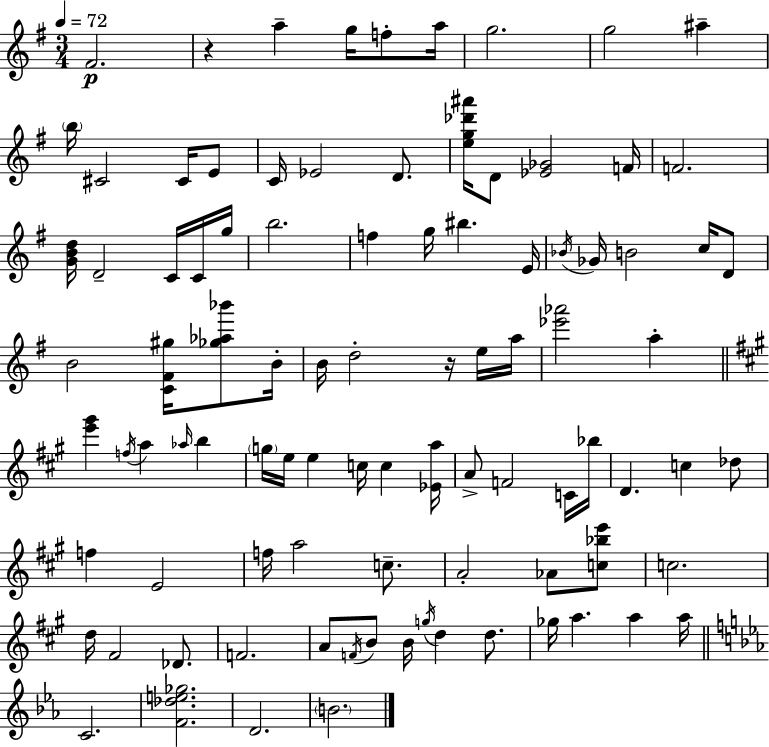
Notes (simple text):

F#4/h. R/q A5/q G5/s F5/e A5/s G5/h. G5/h A#5/q B5/s C#4/h C#4/s E4/e C4/s Eb4/h D4/e. [E5,G5,Db6,A#6]/s D4/e [Eb4,Gb4]/h F4/s F4/h. [G4,B4,D5]/s D4/h C4/s C4/s G5/s B5/h. F5/q G5/s B#5/q. E4/s {Bb4/s} Gb4/s B4/h C5/s D4/e B4/h [C4,F#4,G#5]/s [Gb5,Ab5,Bb6]/e B4/s B4/s D5/h R/s E5/s A5/s [Eb6,Ab6]/h A5/q [E6,G#6]/q {F5/s} A5/q {Ab5/s} B5/q G5/s E5/s E5/q C5/s C5/q [Eb4,A5]/s A4/e F4/h C4/s Bb5/s D4/q. C5/q Db5/e F5/q E4/h F5/s A5/h C5/e. A4/h Ab4/e [C5,Bb5,E6]/e C5/h. D5/s F#4/h Db4/e. F4/h. A4/e {F4/s} B4/e B4/s {G5/s} D5/q D5/e. Gb5/s A5/q. A5/q A5/s C4/h. [F4,Db5,E5,Gb5]/h. D4/h. B4/h.